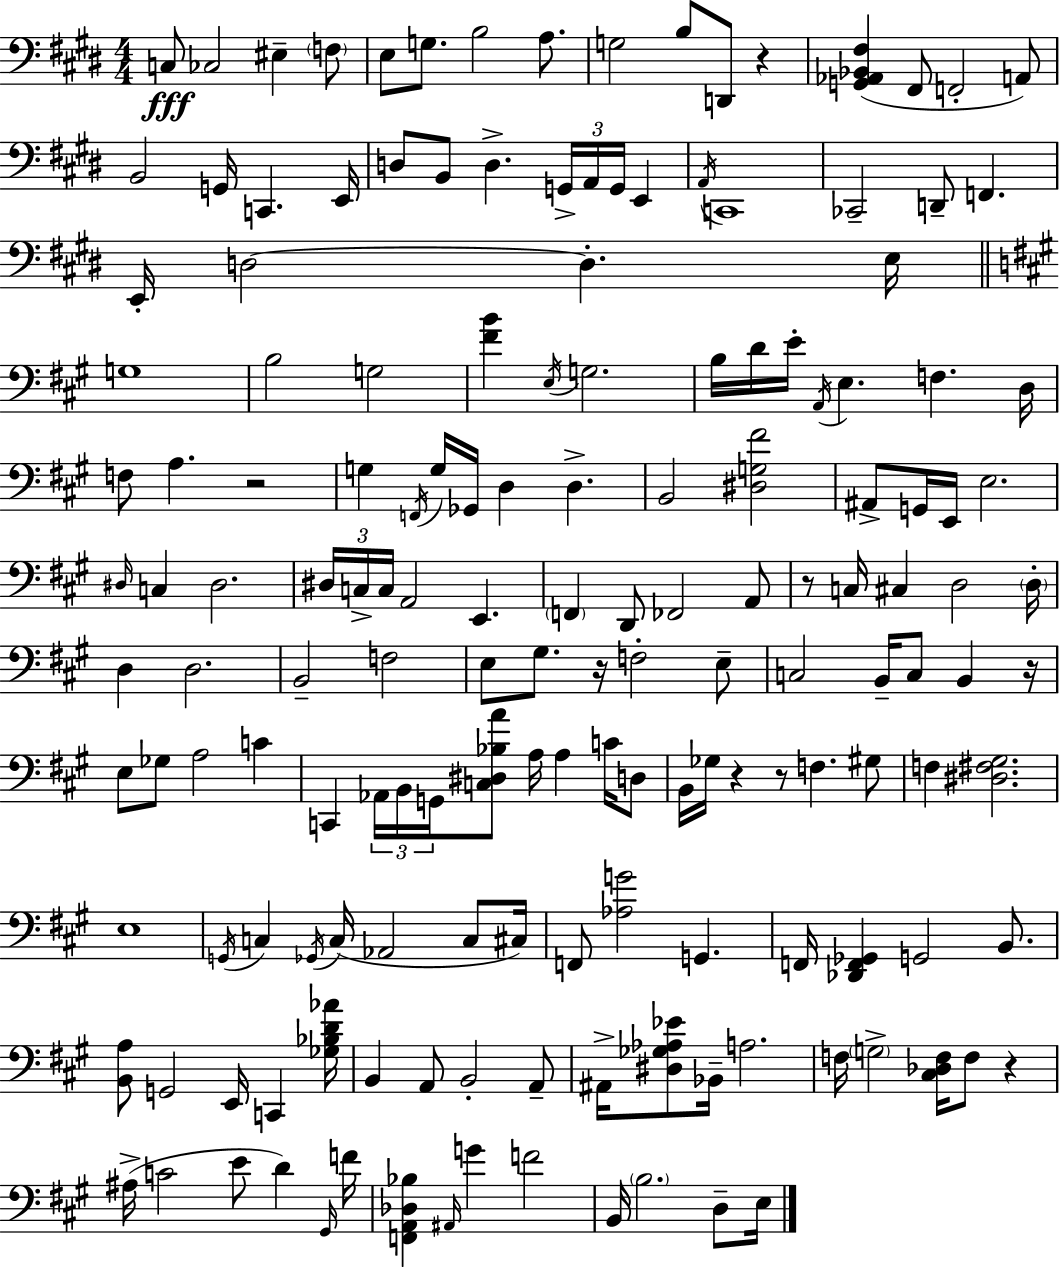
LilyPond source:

{
  \clef bass
  \numericTimeSignature
  \time 4/4
  \key e \major
  c8\fff ces2 eis4-- \parenthesize f8 | e8 g8. b2 a8. | g2 b8 d,8 r4 | <g, aes, bes, fis>4( fis,8 f,2-. a,8) | \break b,2 g,16 c,4. e,16 | d8 b,8 d4.-> \tuplet 3/2 { g,16-> a,16 g,16 } e,4 | \acciaccatura { a,16 } c,1 | ces,2-- d,8-- f,4. | \break e,16-. d2~ d4.-. e16 | \bar "||" \break \key a \major g1 | b2 g2 | <fis' b'>4 \acciaccatura { e16 } g2. | b16 d'16 e'16-. \acciaccatura { a,16 } e4. f4. d16 | \break f8 a4. r2 | g4 \acciaccatura { f,16 } g16 ges,16 d4 d4.-> | b,2 <dis g fis'>2 | ais,8-> g,16 e,16 e2. | \break \grace { dis16 } c4 dis2. | \tuplet 3/2 { dis16 c16-> c16 } a,2 e,4. | \parenthesize f,4 d,8 fes,2 a,8 | r8 c16 cis4 d2 \parenthesize d16-. | \break d4 d2. | b,2-- f2 | e8 gis8. r16 f2-. e8-- | c2 b,16-- c8 b,4 r16 | \break e8 ges8 a2 c'4 | c,4 \tuplet 3/2 { aes,16 b,16 g,16 } <c dis bes a'>8 a16 a4 c'16 d8 | b,16 ges16 r4 r8 f4. gis8 | f4 <dis fis gis>2. | \break e1 | \acciaccatura { g,16 } c4 \acciaccatura { ges,16 } c16( aes,2 c8 cis16) | f,8 <aes g'>2 g,4. | f,16 <des, f, ges,>4 g,2 b,8. | \break <b, a>8 g,2 e,16 c,4 <ges bes d' aes'>16 | b,4 a,8 b,2-. a,8-- | ais,16-> <dis ges aes ees'>8 bes,16-- a2. | f16 \parenthesize g2-> <cis des f>16 f8 r4 | \break ais16->( c'2 e'8 d'4) \grace { gis,16 } f'16 | <f, a, des bes>4 \grace { ais,16 } g'4 f'2 | b,16 \parenthesize b2. d8-- e16 | \bar "|."
}